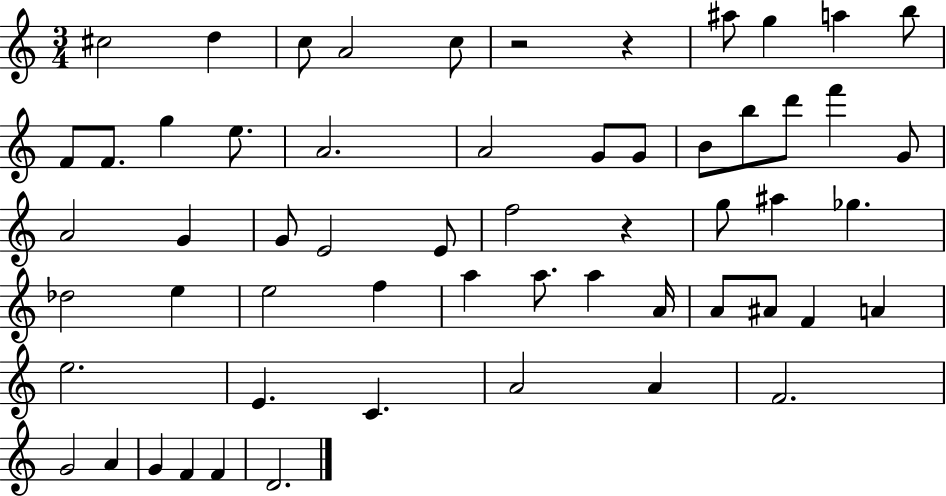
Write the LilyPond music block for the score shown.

{
  \clef treble
  \numericTimeSignature
  \time 3/4
  \key c \major
  cis''2 d''4 | c''8 a'2 c''8 | r2 r4 | ais''8 g''4 a''4 b''8 | \break f'8 f'8. g''4 e''8. | a'2. | a'2 g'8 g'8 | b'8 b''8 d'''8 f'''4 g'8 | \break a'2 g'4 | g'8 e'2 e'8 | f''2 r4 | g''8 ais''4 ges''4. | \break des''2 e''4 | e''2 f''4 | a''4 a''8. a''4 a'16 | a'8 ais'8 f'4 a'4 | \break e''2. | e'4. c'4. | a'2 a'4 | f'2. | \break g'2 a'4 | g'4 f'4 f'4 | d'2. | \bar "|."
}